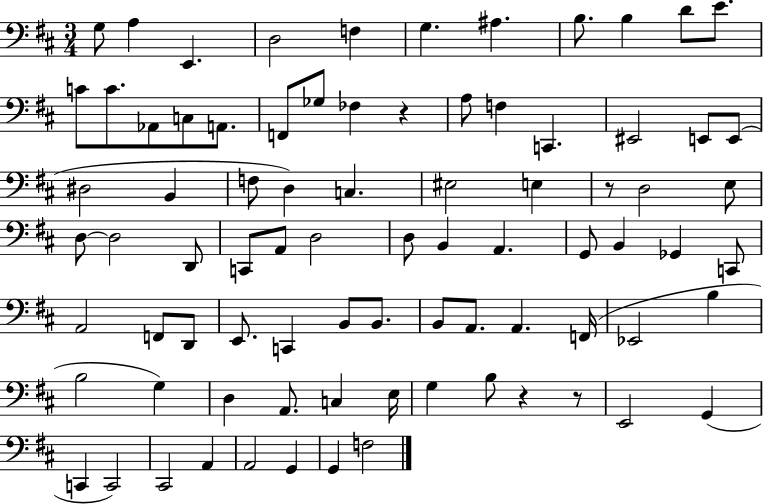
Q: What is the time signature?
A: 3/4